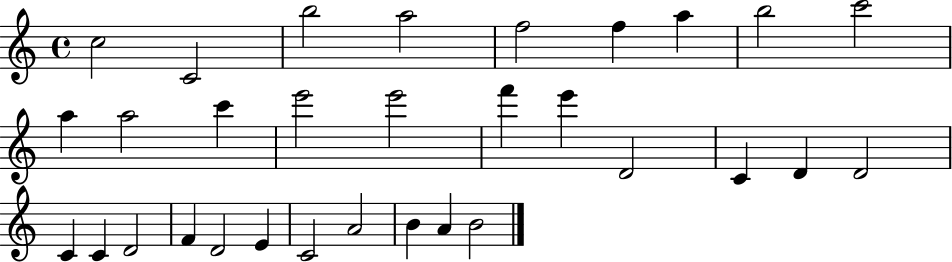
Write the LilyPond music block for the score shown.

{
  \clef treble
  \time 4/4
  \defaultTimeSignature
  \key c \major
  c''2 c'2 | b''2 a''2 | f''2 f''4 a''4 | b''2 c'''2 | \break a''4 a''2 c'''4 | e'''2 e'''2 | f'''4 e'''4 d'2 | c'4 d'4 d'2 | \break c'4 c'4 d'2 | f'4 d'2 e'4 | c'2 a'2 | b'4 a'4 b'2 | \break \bar "|."
}